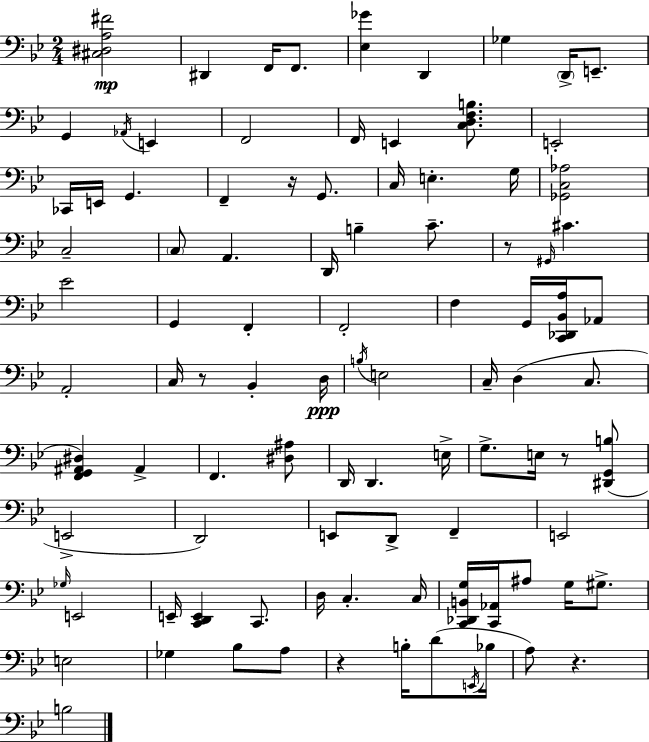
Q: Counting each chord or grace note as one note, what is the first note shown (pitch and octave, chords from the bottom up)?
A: [C#3,D#3,A3,F#4]